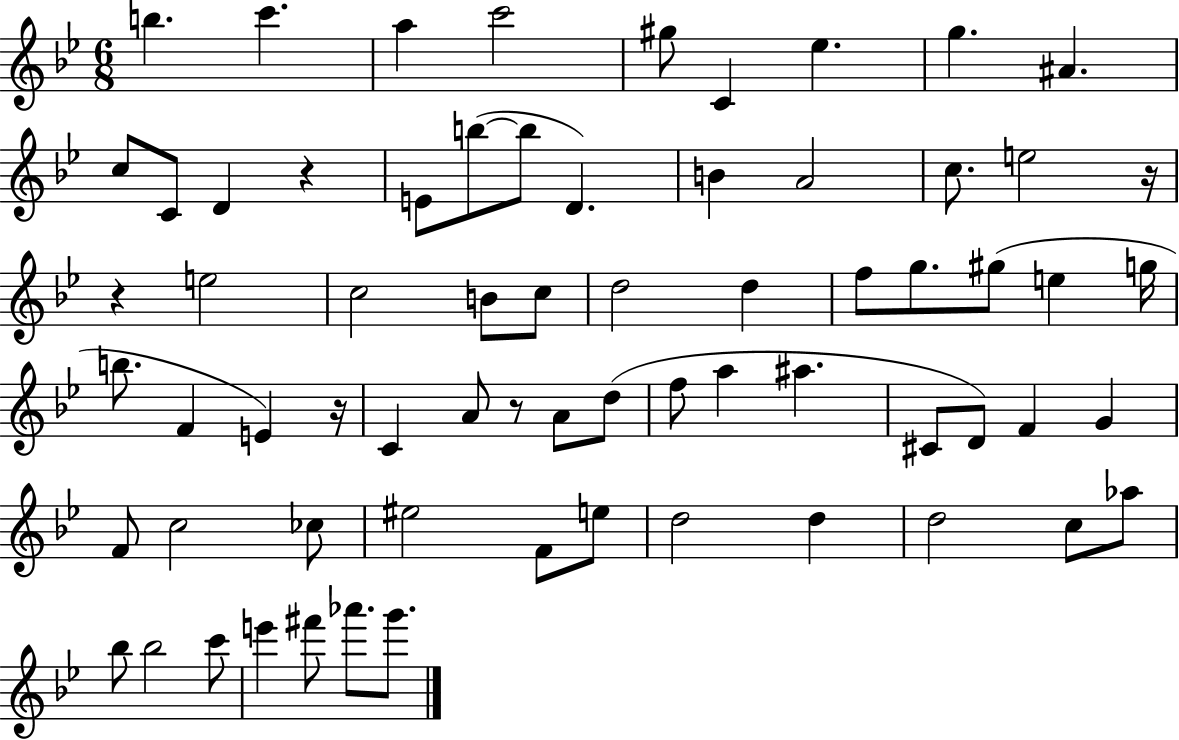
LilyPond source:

{
  \clef treble
  \numericTimeSignature
  \time 6/8
  \key bes \major
  b''4. c'''4. | a''4 c'''2 | gis''8 c'4 ees''4. | g''4. ais'4. | \break c''8 c'8 d'4 r4 | e'8 b''8~( b''8 d'4.) | b'4 a'2 | c''8. e''2 r16 | \break r4 e''2 | c''2 b'8 c''8 | d''2 d''4 | f''8 g''8. gis''8( e''4 g''16 | \break b''8. f'4 e'4) r16 | c'4 a'8 r8 a'8 d''8( | f''8 a''4 ais''4. | cis'8 d'8) f'4 g'4 | \break f'8 c''2 ces''8 | eis''2 f'8 e''8 | d''2 d''4 | d''2 c''8 aes''8 | \break bes''8 bes''2 c'''8 | e'''4 fis'''8 aes'''8. g'''8. | \bar "|."
}